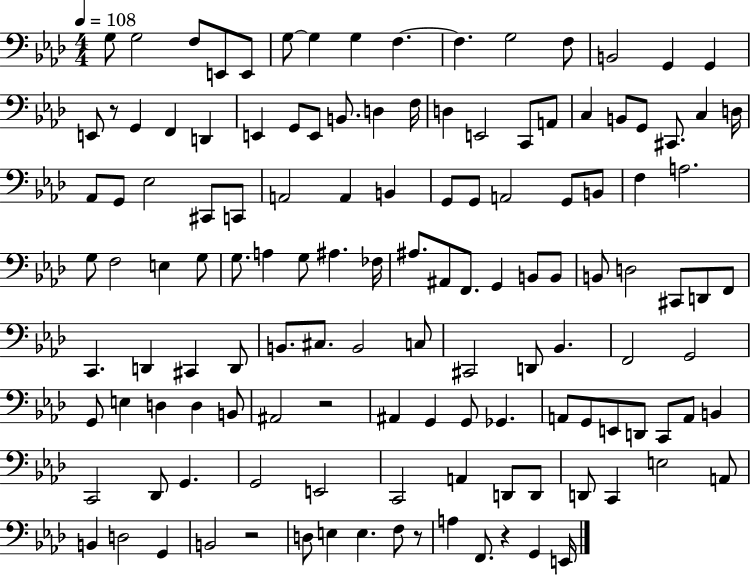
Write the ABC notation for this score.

X:1
T:
M:4/4
L:1/8
Q:1/4=108
K:Ab clef=bass
G, G,4 F, =E,, =E,, | G,- G,2 G,2 F,3- | F,3 G,4 F, | =B,,4 G,,2 G,,2 |
=E,, z G,,2 F,,2 =D,,2 | =E,,2 G,, =E,, =B,,3/2 =D,2 F,/2 | =D,2 =E,,4 C,, =A,, | C,2 =B,, G,, ^C,,3/2 =C,2 =D,/2 |
A,, G,, E,4 ^C,, =C,, | =A,,4 =A,,2 =B,,2 | G,, G,, =A,,4 G,, =B,, | F,2 =A,6 |
G, F,4 =E,2 G, | G,3/2 =A,2 G, ^A,3 _F,/2 | ^A,3/2 ^A,, F,,3/2 G,,2 =B,, =B,, | =B,, =D,4 ^C,, =D,, F,, |
C,,3 =D,,2 ^C,,2 =D,, | =B,,3/2 ^C,3/2 =B,,4 =C, | ^C,,4 =D,, B,,3 | F,,4 G,,4 |
G,, =E,2 =D,2 =D,2 =B,, | ^A,,4 z4 | ^A,,2 G,,2 G,, _G,,3 | =A,, G,, =E,, =D,, C,, =A,, =B,,2 |
C,,4 D,, G,,3 | G,,4 =E,,4 | C,,4 =A,,2 =D,, =D,, | =D,, C,,2 =E,4 =A,, |
=B,,2 =D,4 G,,2 | =B,,4 z4 | =D, =E,2 =E,3 F, z | =A,2 F,,3/2 z2 G,,2 =E,,/2 |]